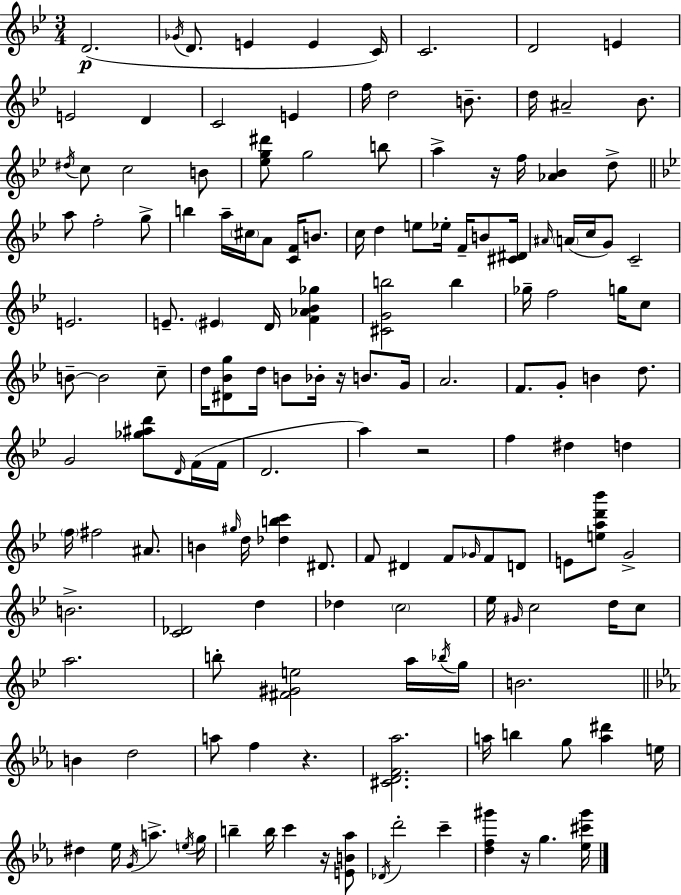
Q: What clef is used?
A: treble